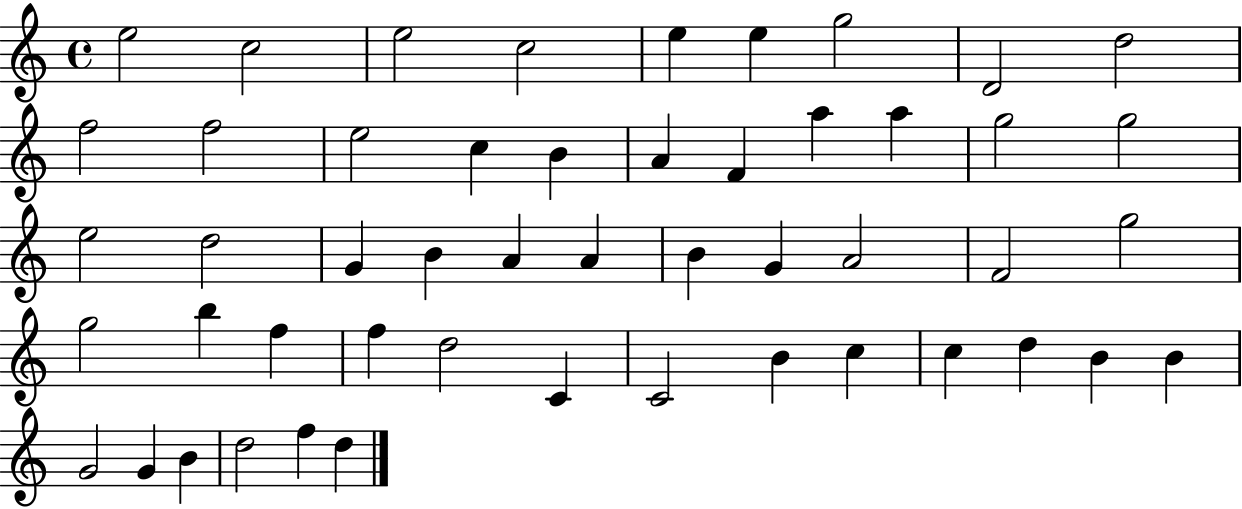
E5/h C5/h E5/h C5/h E5/q E5/q G5/h D4/h D5/h F5/h F5/h E5/h C5/q B4/q A4/q F4/q A5/q A5/q G5/h G5/h E5/h D5/h G4/q B4/q A4/q A4/q B4/q G4/q A4/h F4/h G5/h G5/h B5/q F5/q F5/q D5/h C4/q C4/h B4/q C5/q C5/q D5/q B4/q B4/q G4/h G4/q B4/q D5/h F5/q D5/q